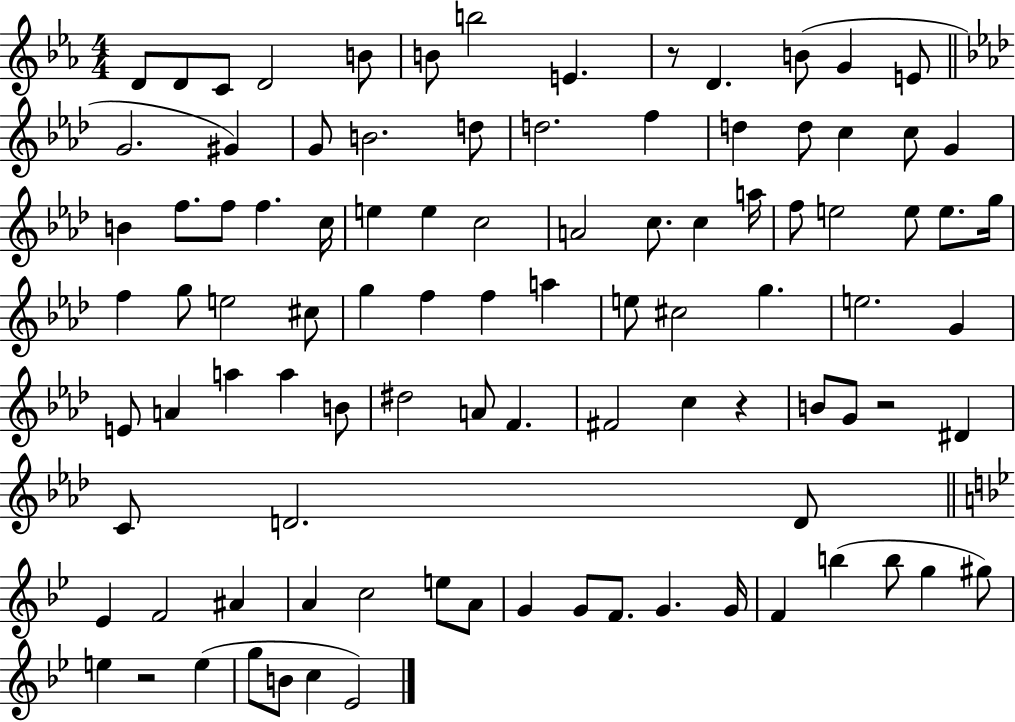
X:1
T:
M:4/4
L:1/8
K:Eb
D D C D4 =B | =B =b4 =E3 | z D3 (=B G2 =E ||
K:Fm
G6 ^G2) | G =B6 =d | =d6 f2 | =d2 =d c2 c G2 |
=B2 f3/2 f f3 c/2 | =e2 =e2 c4 | =A4 c3/2 c2 =a/2 | f =e4 =e =e3/2 g/2 |
f2 g =e4 ^c | g2 f2 f2 =a2 | =e ^c4 g3 | =e6 G2 |
=E =A2 =a2 =a2 =B | ^d4 =A F3 | ^F4 c2 z2 | =B G z4 ^D2 |
C =D6 =D ||
K:Bb
E2 F4 ^A2 | A2 c4 =e A | G2 G F3/2 G3 G/2 | F2 (=b2 =b g2 ^g) |
=e2 z4 (=e2 | g =B c2 E4) |]